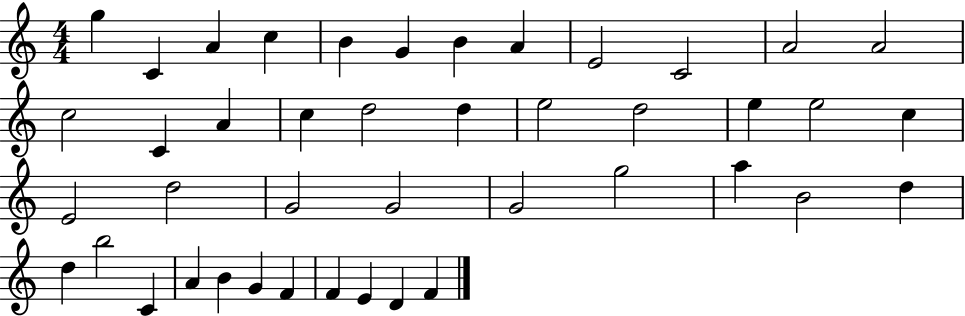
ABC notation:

X:1
T:
M:4/4
L:1/8
K:C
g2 C2 A2 c2 | B2 G2 B2 A2 | E4 C4 | A4 A4 |
c4 C2 A2 | c2 d4 d2 | e4 d4 | e2 e4 c2 |
E4 d4 | G4 G4 | G4 g4 | a2 B4 d2 |
d2 b4 C2 | A2 B2 G2 F2 | F2 E2 D2 F2 |]